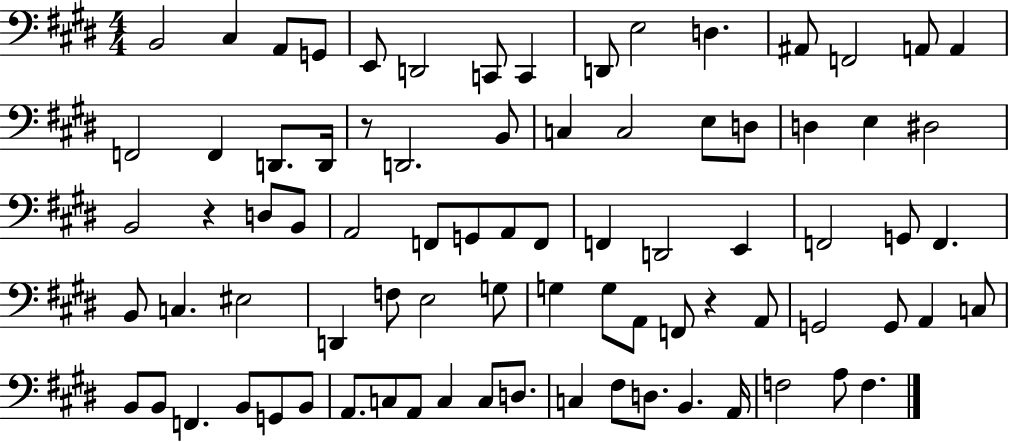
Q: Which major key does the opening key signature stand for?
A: E major